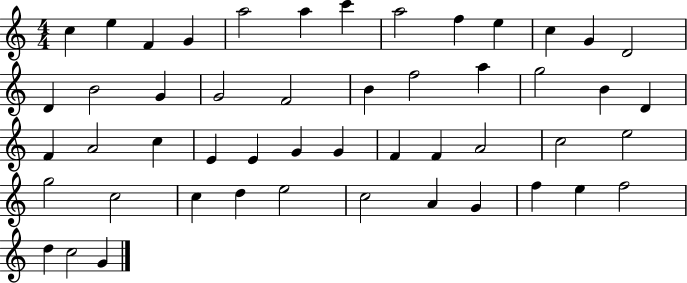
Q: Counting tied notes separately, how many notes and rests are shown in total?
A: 50